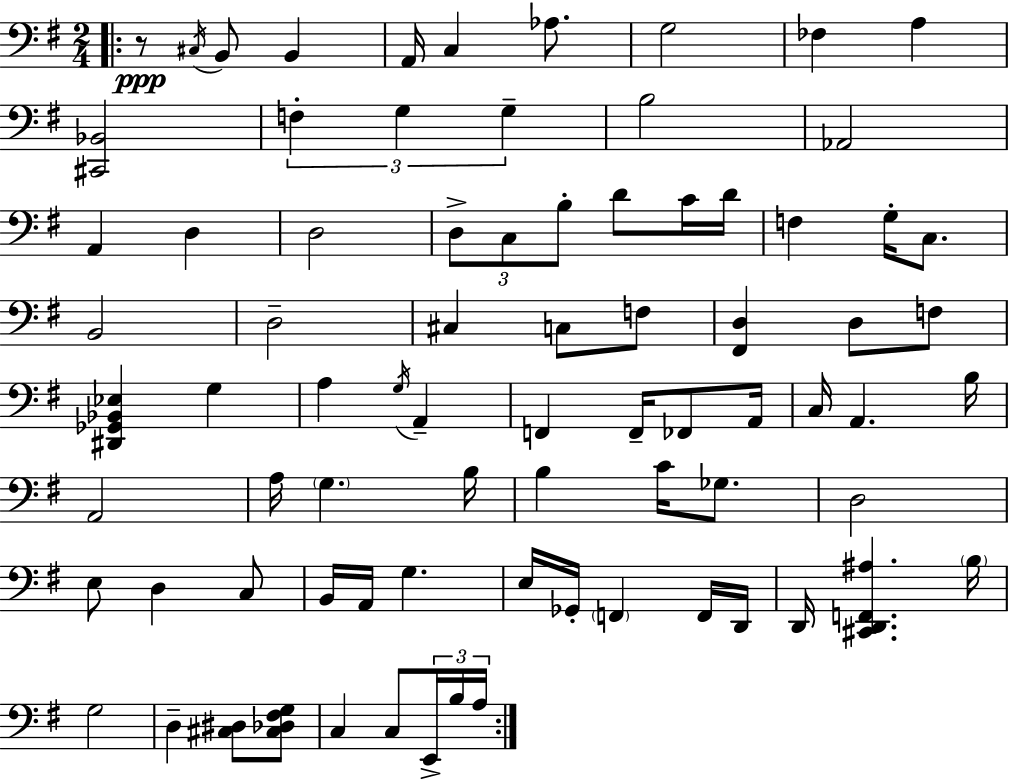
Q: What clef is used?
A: bass